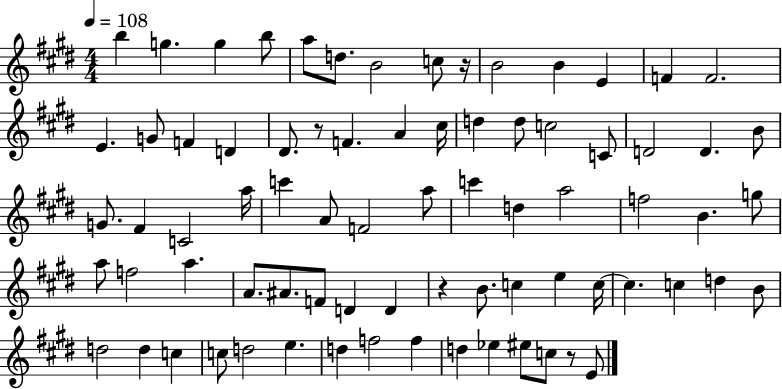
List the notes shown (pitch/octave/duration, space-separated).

B5/q G5/q. G5/q B5/e A5/e D5/e. B4/h C5/e R/s B4/h B4/q E4/q F4/q F4/h. E4/q. G4/e F4/q D4/q D#4/e. R/e F4/q. A4/q C#5/s D5/q D5/e C5/h C4/e D4/h D4/q. B4/e G4/e. F#4/q C4/h A5/s C6/q A4/e F4/h A5/e C6/q D5/q A5/h F5/h B4/q. G5/e A5/e F5/h A5/q. A4/e. A#4/e. F4/e D4/q D4/q R/q B4/e. C5/q E5/q C5/s C5/q. C5/q D5/q B4/e D5/h D5/q C5/q C5/e D5/h E5/q. D5/q F5/h F5/q D5/q Eb5/q E#5/e C5/e R/e E4/e